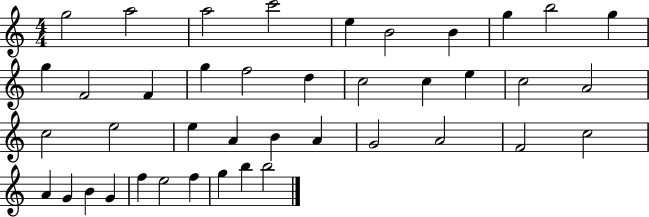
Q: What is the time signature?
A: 4/4